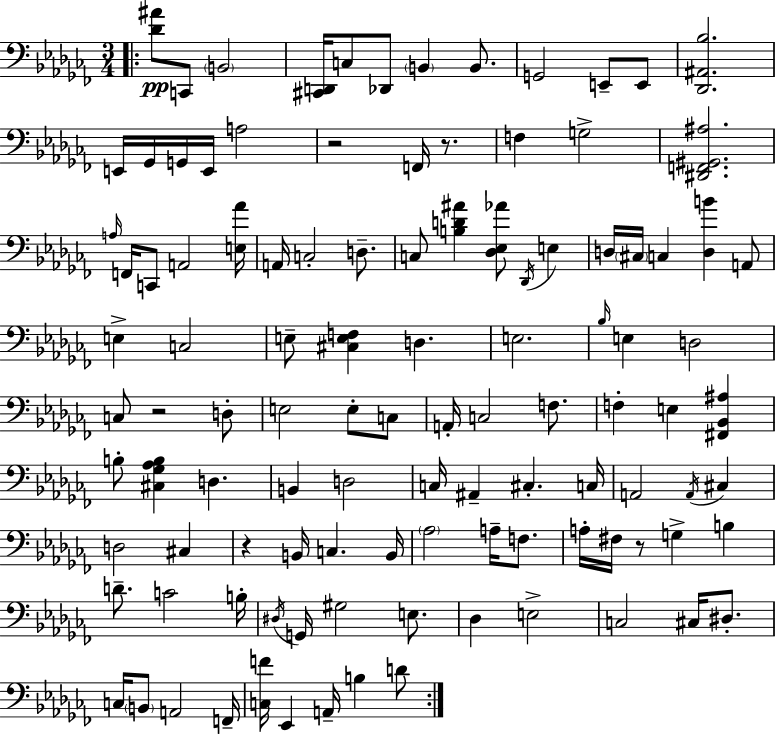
[Db4,A#4]/e C2/e B2/h [C#2,D2]/s C3/e Db2/e B2/q B2/e. G2/h E2/e E2/e [Db2,A#2,Bb3]/h. E2/s Gb2/s G2/s E2/s A3/h R/h F2/s R/e. F3/q G3/h [D#2,F2,G#2,A#3]/h. {A3/s} F2/s C2/e A2/h [E3,Ab4]/s A2/s C3/h D3/e. C3/e [B3,D4,A#4]/q [Db3,Eb3,Ab4]/e {Db2/s} E3/q D3/s C#3/s C3/q [D3,B4]/q A2/e E3/q C3/h E3/e [C#3,E3,F3]/q D3/q. E3/h. {Bb3/s} E3/q D3/h C3/e R/h D3/e E3/h E3/e C3/e A2/s C3/h F3/e. F3/q E3/q [F#2,Bb2,A#3]/q B3/e [C#3,Gb3,Ab3,B3]/q D3/q. B2/q D3/h C3/s A#2/q C#3/q. C3/s A2/h {A2/s} C#3/q D3/h C#3/q R/q B2/s C3/q. B2/s Ab3/h A3/s F3/e. A3/s F#3/s R/e G3/q B3/q D4/e. C4/h B3/s {D#3/s} G2/s G#3/h E3/e. Db3/q E3/h C3/h C#3/s D#3/e. C3/s B2/e A2/h F2/s [C3,F4]/s Eb2/q A2/s B3/q D4/e